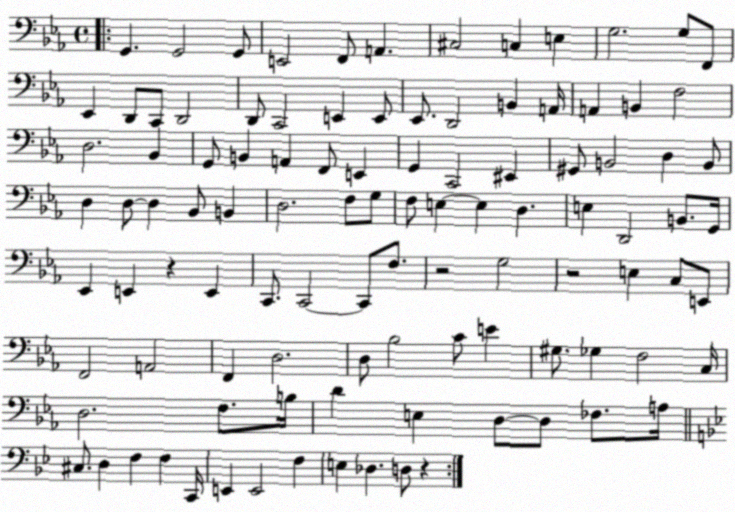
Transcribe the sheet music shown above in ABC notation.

X:1
T:
M:C
L:1/8
K:Eb clef=bass
|: G,,3 G,,4 G,, | =E,,4 F,, =A,,3 | ^C,4 =C,2 =E,2 | G,6 G, F,, |
E,,2 D,, C,, D,,4 | D,, C,,4 =E,,2 =E,, | E,,3/2 D,,4 =B,,2 =A,,/2 | =A,,2 =B,,2 F,4 |
D,6 B,,2 | G,, =B,,2 =A,,2 F,, =E,,2 | G,,2 C,,4 ^E,,2 | ^G,, =B,,4 D,2 =B,, |
D,2 D,- D,2 B,, =B,,2 | D,6 F, G, | F, =E,2- =E,2 D,3 | =E,2 D,,4 =B,,3/2 G,,/2 |
E,,2 =E,,2 z2 =E,,2 | C,,3/2 C,,4- C,, F,3/2 | z4 G,4 | z4 =E,2 C, =E,, |
F,,4 =A,,4 | F,,2 D,6 | D, B,4 C =E2 | ^G,3/2 _G,2 F,4 C,/2 |
D,6 F,3/2 =B,/2 | D2 =E,2 D,- D, _F,3/2 =A,/2 ||
K:Gm clef=bass
^C,3/2 D,2 F,2 F,2 =C,,/2 | =E,,2 =E,,4 F,2 | =E,2 _D,3 =D, z2 :|